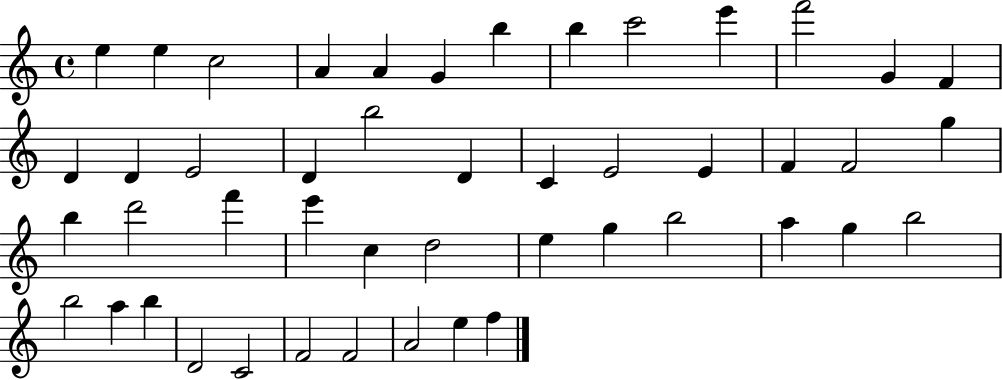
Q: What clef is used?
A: treble